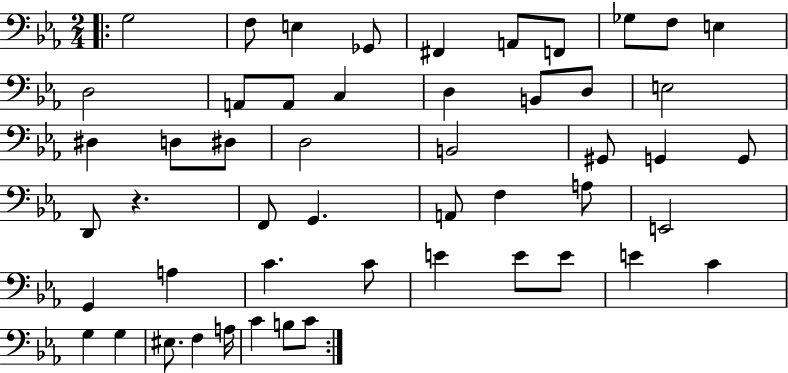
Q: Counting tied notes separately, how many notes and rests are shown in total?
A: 51